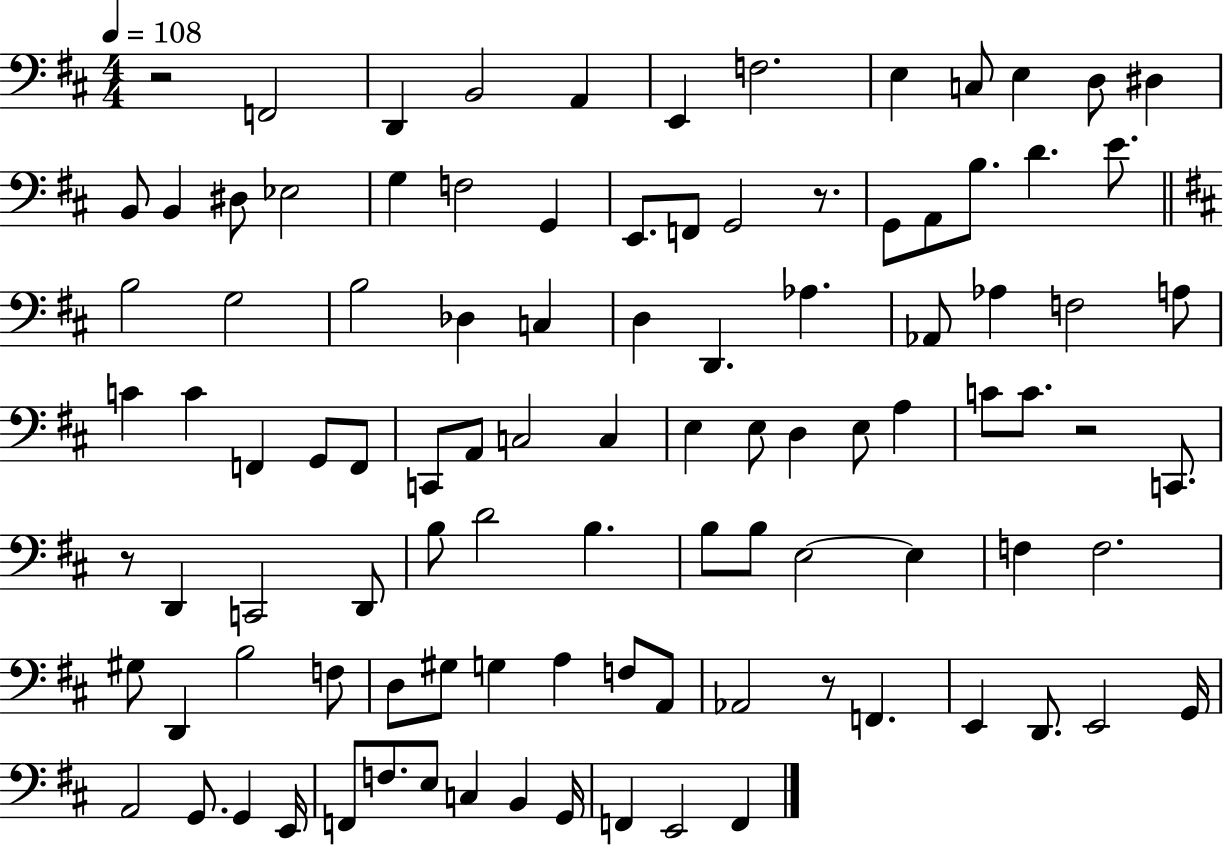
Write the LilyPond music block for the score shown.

{
  \clef bass
  \numericTimeSignature
  \time 4/4
  \key d \major
  \tempo 4 = 108
  r2 f,2 | d,4 b,2 a,4 | e,4 f2. | e4 c8 e4 d8 dis4 | \break b,8 b,4 dis8 ees2 | g4 f2 g,4 | e,8. f,8 g,2 r8. | g,8 a,8 b8. d'4. e'8. | \break \bar "||" \break \key d \major b2 g2 | b2 des4 c4 | d4 d,4. aes4. | aes,8 aes4 f2 a8 | \break c'4 c'4 f,4 g,8 f,8 | c,8 a,8 c2 c4 | e4 e8 d4 e8 a4 | c'8 c'8. r2 c,8. | \break r8 d,4 c,2 d,8 | b8 d'2 b4. | b8 b8 e2~ e4 | f4 f2. | \break gis8 d,4 b2 f8 | d8 gis8 g4 a4 f8 a,8 | aes,2 r8 f,4. | e,4 d,8. e,2 g,16 | \break a,2 g,8. g,4 e,16 | f,8 f8. e8 c4 b,4 g,16 | f,4 e,2 f,4 | \bar "|."
}